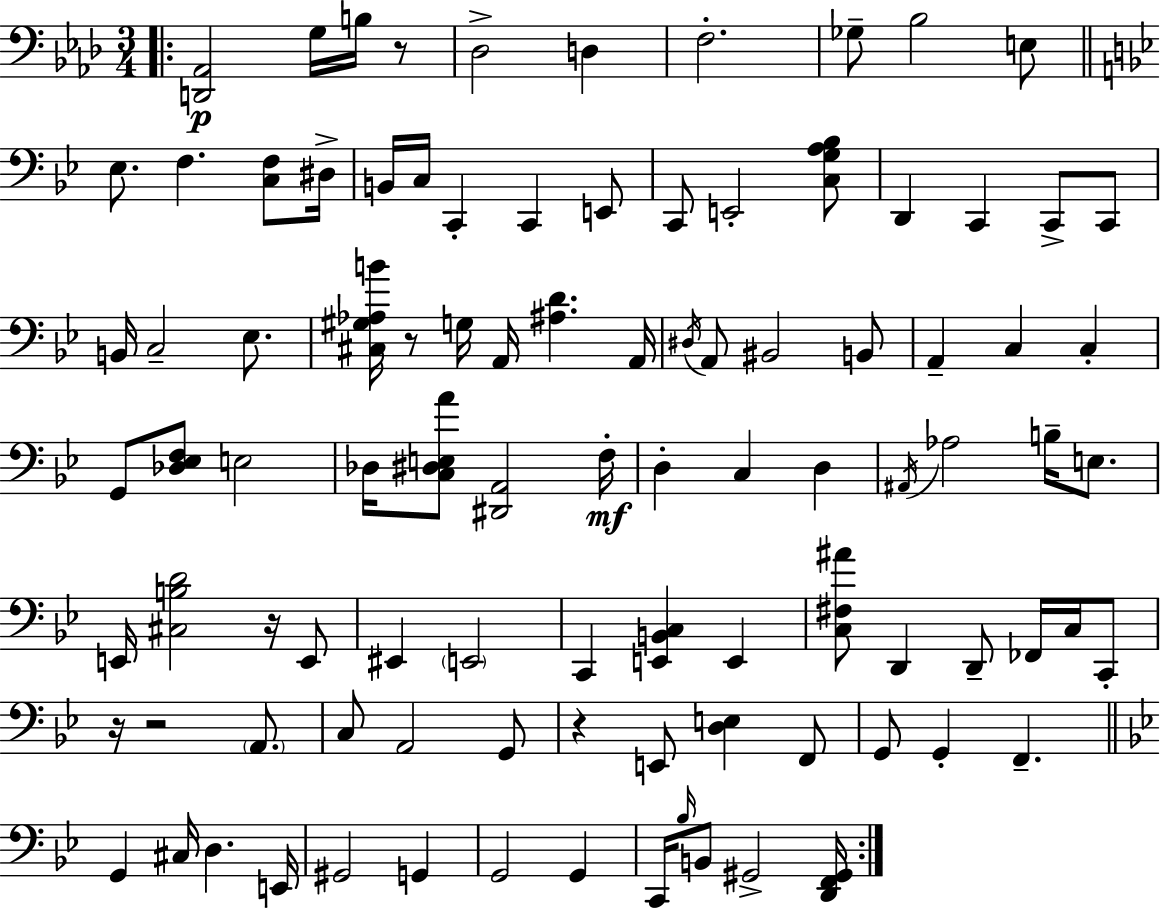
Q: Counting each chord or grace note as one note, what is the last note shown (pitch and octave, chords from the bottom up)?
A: [D2,F2,G#2]